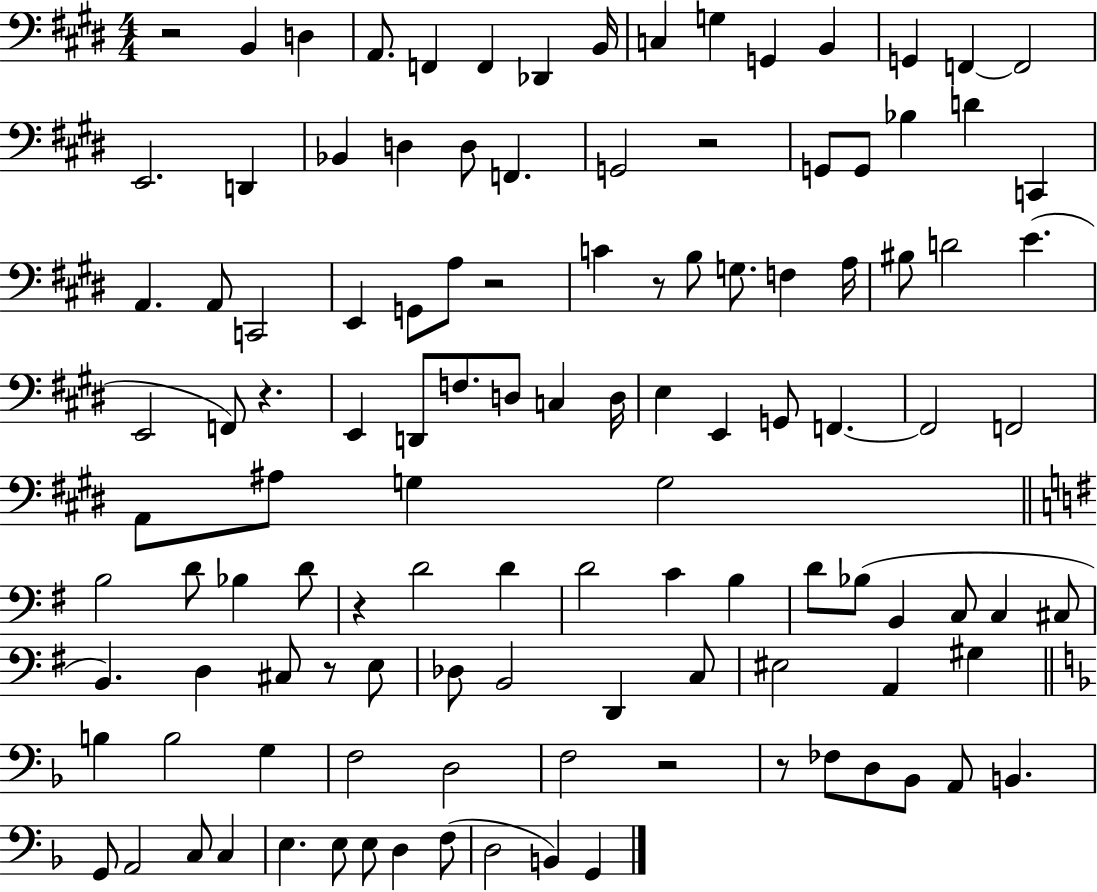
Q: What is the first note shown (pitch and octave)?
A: B2